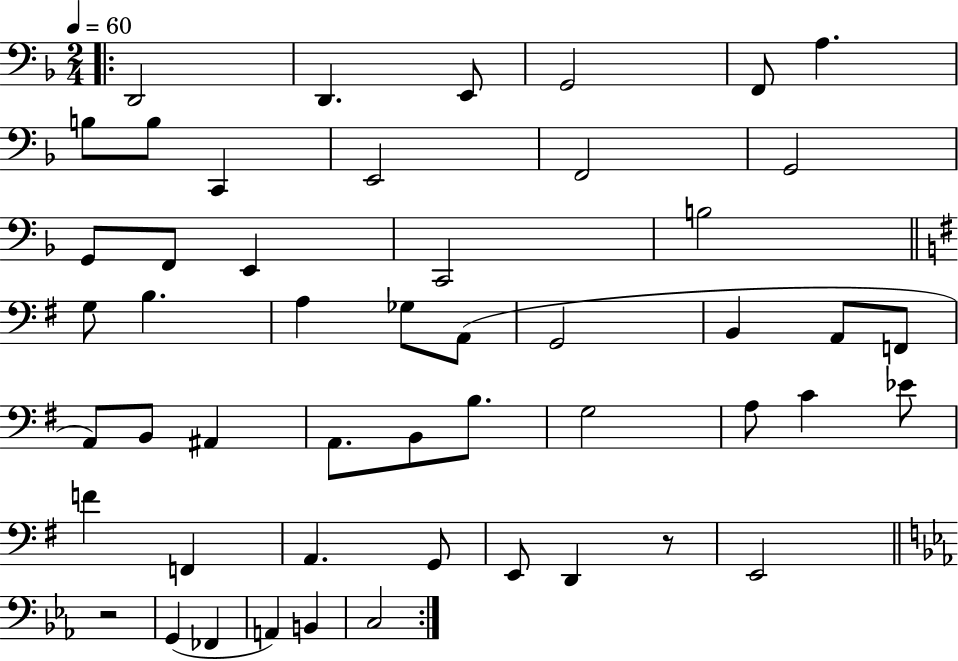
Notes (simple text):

D2/h D2/q. E2/e G2/h F2/e A3/q. B3/e B3/e C2/q E2/h F2/h G2/h G2/e F2/e E2/q C2/h B3/h G3/e B3/q. A3/q Gb3/e A2/e G2/h B2/q A2/e F2/e A2/e B2/e A#2/q A2/e. B2/e B3/e. G3/h A3/e C4/q Eb4/e F4/q F2/q A2/q. G2/e E2/e D2/q R/e E2/h R/h G2/q Fb2/q A2/q B2/q C3/h